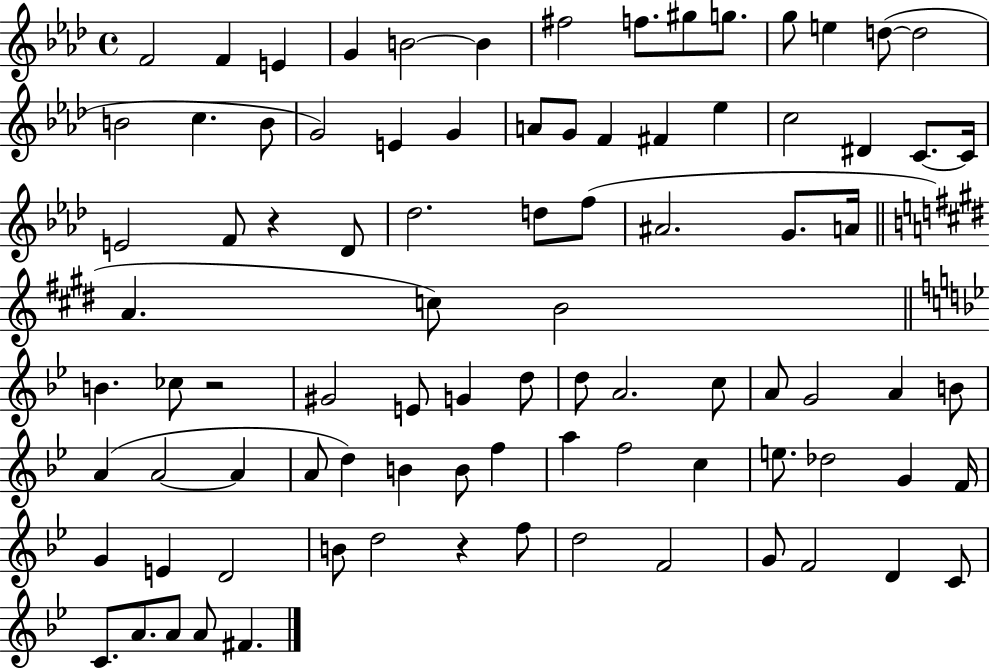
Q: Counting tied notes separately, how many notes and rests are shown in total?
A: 89